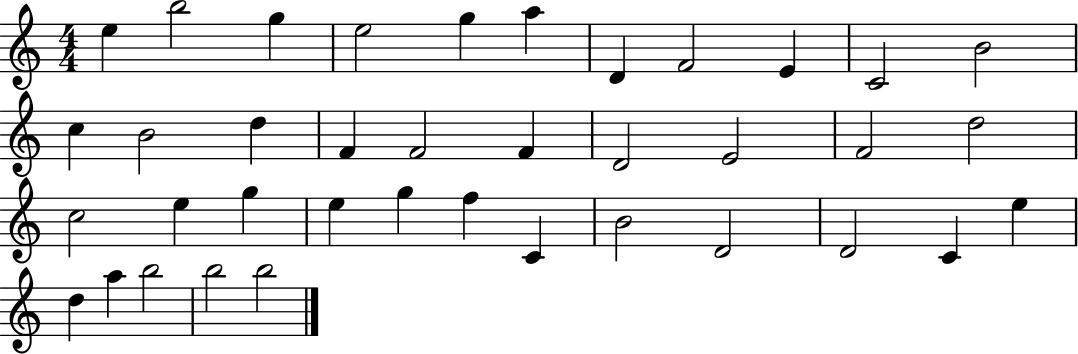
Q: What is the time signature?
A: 4/4